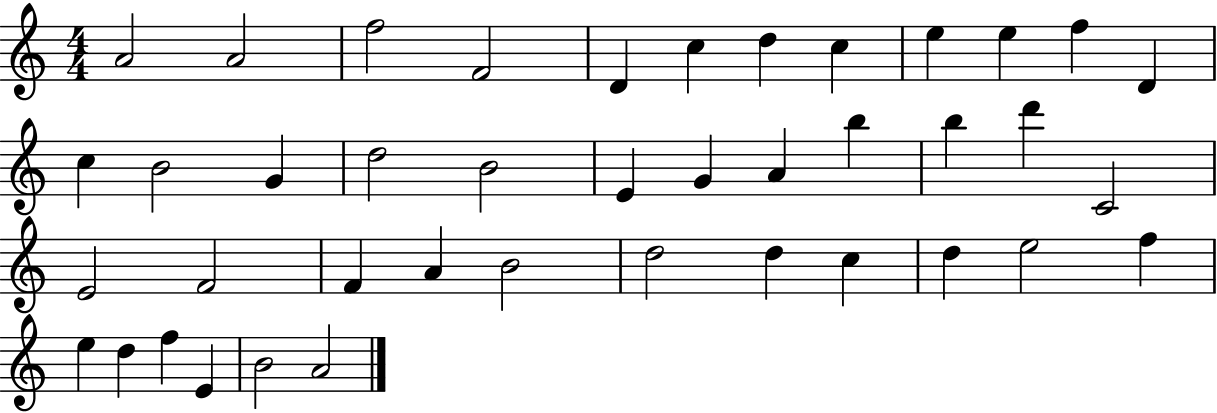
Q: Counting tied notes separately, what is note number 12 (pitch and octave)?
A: D4